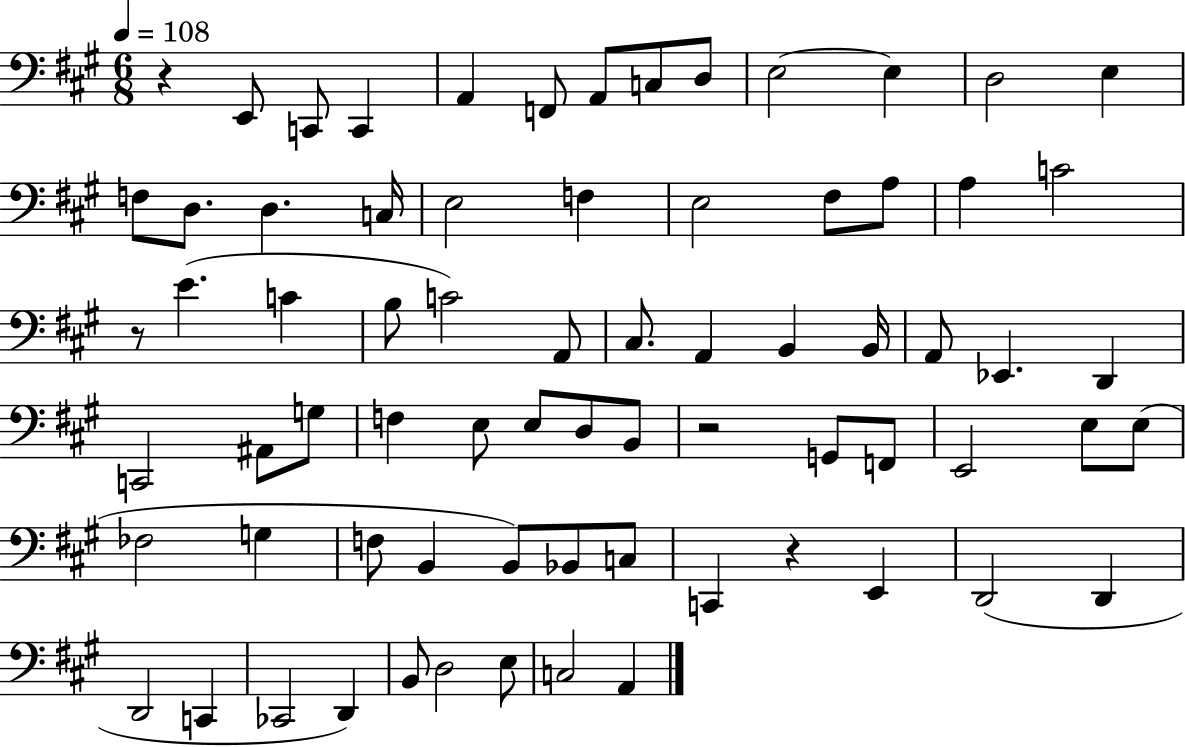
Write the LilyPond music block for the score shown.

{
  \clef bass
  \numericTimeSignature
  \time 6/8
  \key a \major
  \tempo 4 = 108
  r4 e,8 c,8 c,4 | a,4 f,8 a,8 c8 d8 | e2~ e4 | d2 e4 | \break f8 d8. d4. c16 | e2 f4 | e2 fis8 a8 | a4 c'2 | \break r8 e'4.( c'4 | b8 c'2) a,8 | cis8. a,4 b,4 b,16 | a,8 ees,4. d,4 | \break c,2 ais,8 g8 | f4 e8 e8 d8 b,8 | r2 g,8 f,8 | e,2 e8 e8( | \break fes2 g4 | f8 b,4 b,8) bes,8 c8 | c,4 r4 e,4 | d,2( d,4 | \break d,2 c,4 | ces,2 d,4) | b,8 d2 e8 | c2 a,4 | \break \bar "|."
}